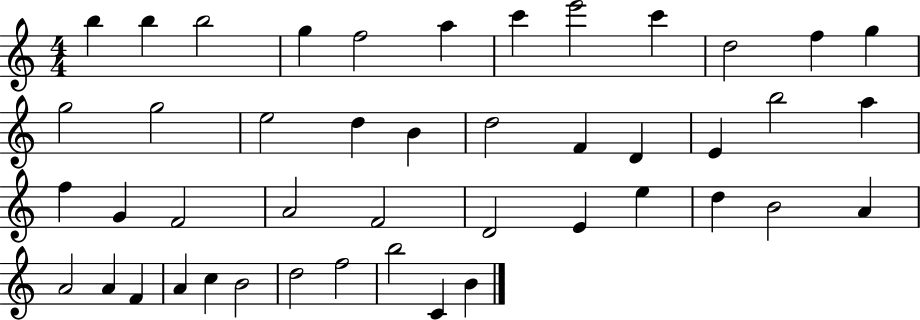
X:1
T:
M:4/4
L:1/8
K:C
b2 b2 b4 | g2 f4 a2 | c'2 e'4 c'2 | d4 f2 g2 |
g4 g4 | e4 d2 B2 | d4 F2 D2 | E2 b4 a2 |
f2 G2 F4 | A4 F4 | D4 E2 e2 | d2 B4 A2 |
A4 A2 F2 | A2 c2 B4 | d4 f4 | b4 C2 B2 |]